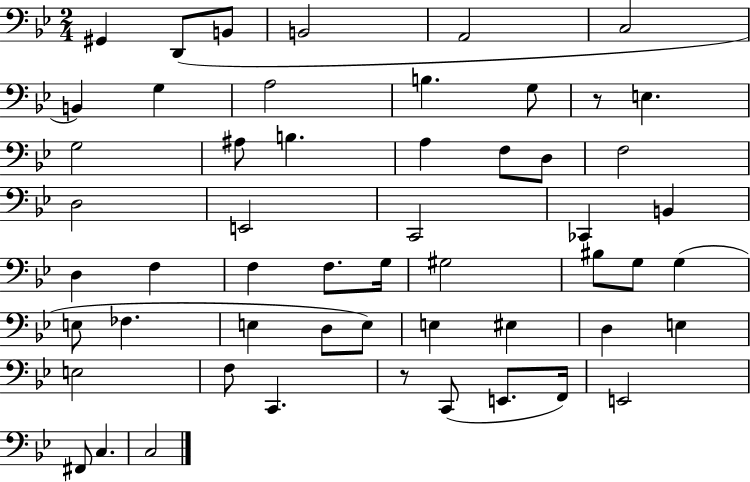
X:1
T:
M:2/4
L:1/8
K:Bb clef=bass
^G,,2 (D,, =B,, | =B,,4 | A,,4 | C,4 |
=B,,2) G,2 | A,4 | =B,3 G, | z =E,3 |
G,4 | ^A, =B,3 | A,2 F, D, | F,4 |
D,4 | =E,,4 | C,,4 | _C,,2 =B,,2 |
D,2 F,2 | F,2 F,3/2 G,/2 | ^G,4 | ^B, G, (G,2 |
=E, _F,3 | =E,2 D, =E,) | =E,2 ^E,2 | D,2 =E,2 |
=E,4 | F, C,,3 | z (C,, =E,,3/2 F,,/2) | =E,,4 |
^F,, C,3 | C,4 |]